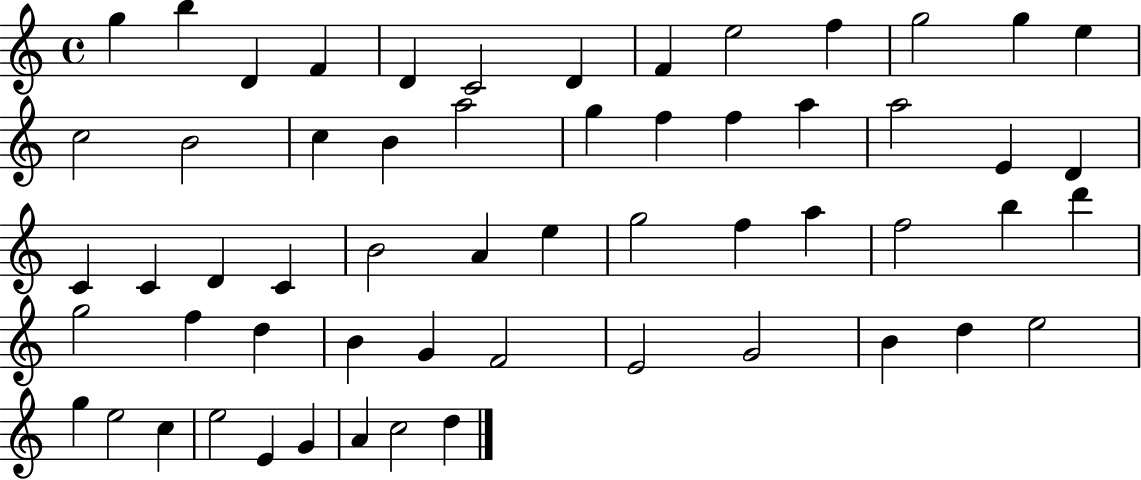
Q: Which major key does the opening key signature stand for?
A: C major